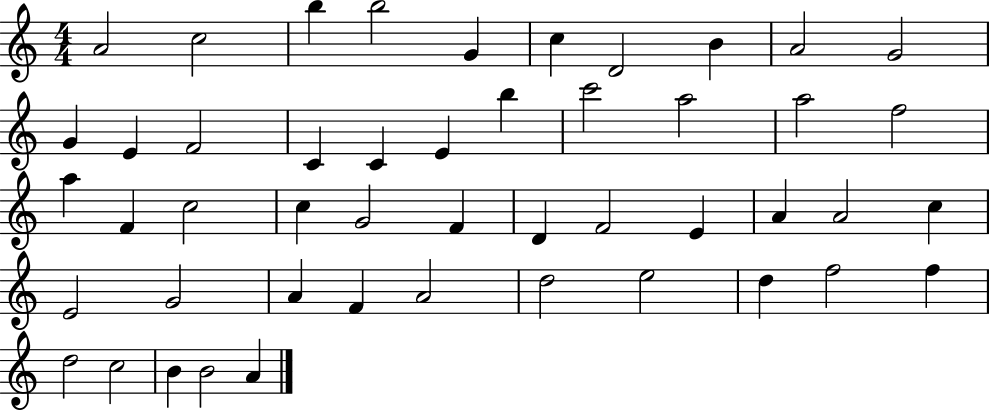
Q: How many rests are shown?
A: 0